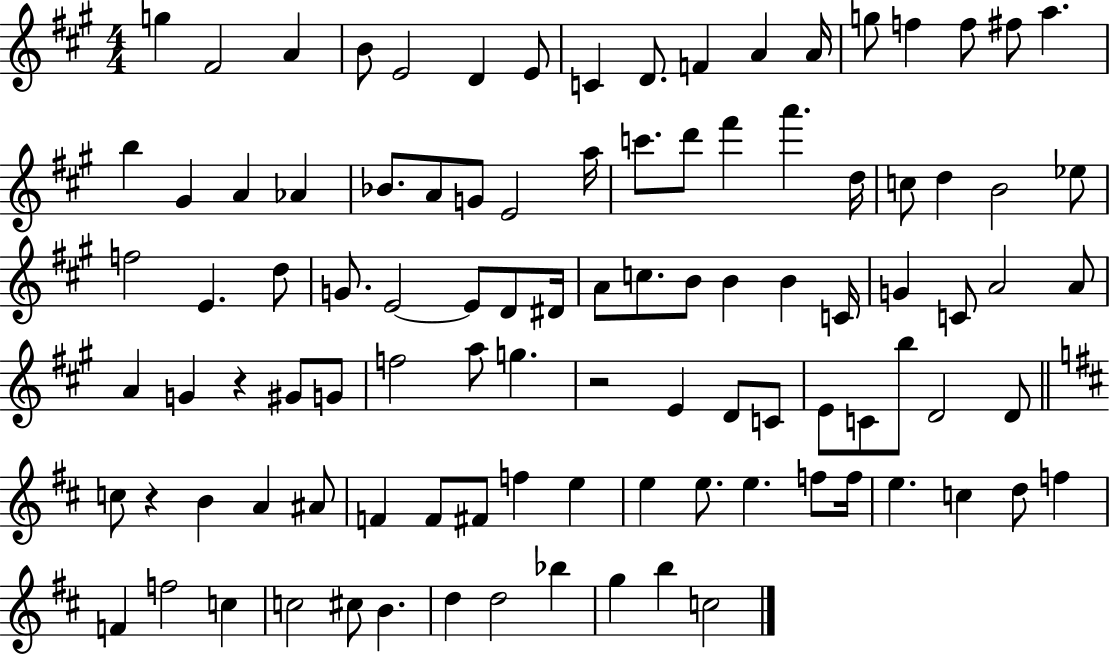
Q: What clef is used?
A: treble